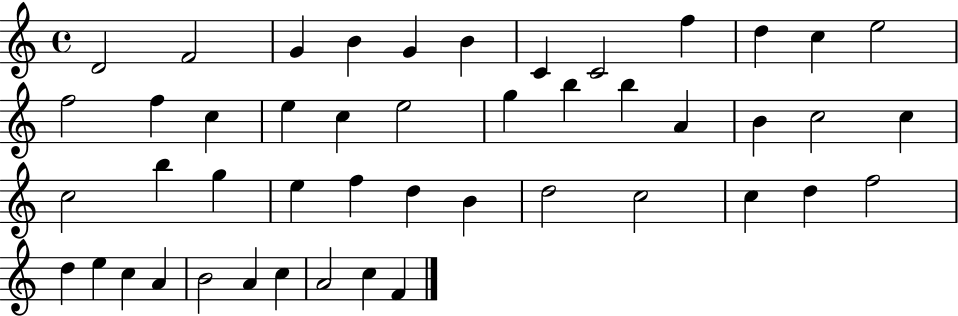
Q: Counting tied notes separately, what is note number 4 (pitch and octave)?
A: B4